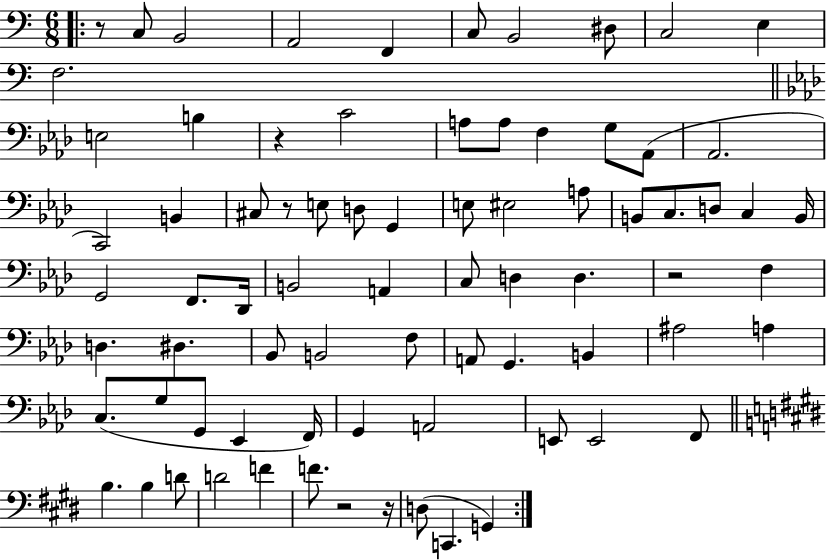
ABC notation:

X:1
T:
M:6/8
L:1/8
K:C clef=bass
|: z C, B,,4 | A,,4 F,,2 | C, B,,4 ^D, | C,4 E,2 |
F,6 ||
K:Ab clef=bass
=E,4 =B,2 | z2 C4 | =A, =A, F,2 G, (_A,, | A,,6 |
C,,4) =B,,2 | ^C, z =E, =D, G,,2 | =E, ^E,4 =A, | =B,, C,3/2 =D, C,2 =B,,/2 |
G,,4 F,,3/2 D,,/2 | =B,,4 =A,,2 | C, =D,2 =D,3 | z4 F,2 |
=D,3 ^D,3 | B,, =B,,4 F, | =A,, G,,3 =B,,2 | ^A,4 =A,2 |
(C,3/2 G, G,, E,,2 F,,/2) | G,,2 =A,,4 | =E,, =E,,4 F,, ||
K:E clef=bass
B,3 B,2 =D | =D4 =F2 | =F3/2 z4 z/2 | (=D, =C,,3 =G,,2) :|